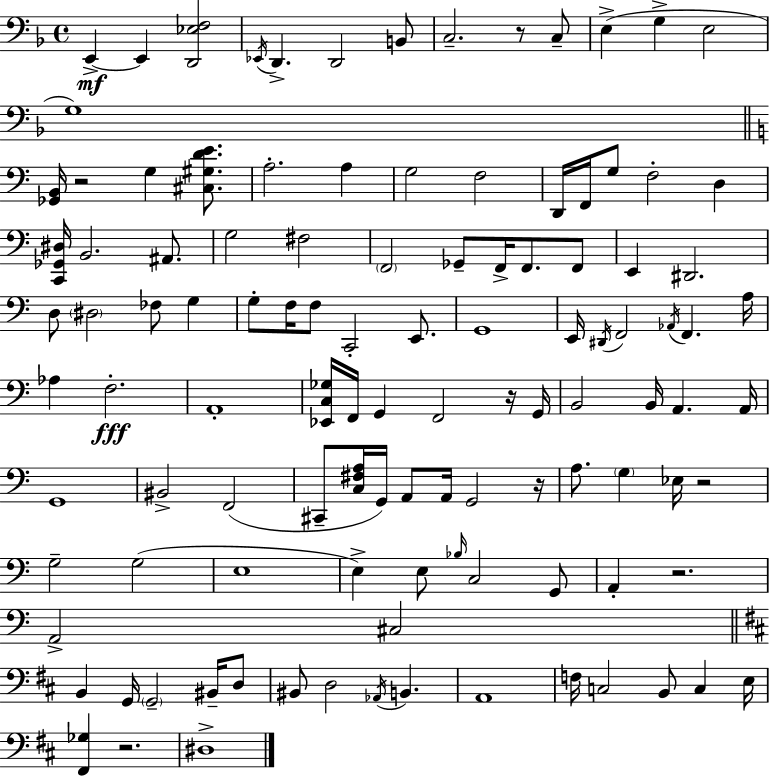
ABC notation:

X:1
T:
M:C
L:1/8
K:F clef=bass
!mf!!accent!E,,2- E,,2 [D,,_E,F,]4 | {/_E,,/2} !accent!D,,3 D,,4 =B,, | !tenuto!C,6 z !tenuto!C, | (!accent!E,2 !accent!G,2 E,4 |
G,8) ||
K:C clef=bass
[_G,,B,,]/2 z4 =G,2 [^C,^G,DE]3/2 | .A,6 A,2 | G,4 F,4 | D,,/2 F,,/2 G, .F,4 D,2 |
[C,,_G,,^D,]/2 B,,6 ^A,,3/2 | G,4 ^F,4 | F,,4 !tenuto!_G,, !accent!F,,/2 F,,3/2 F,, | E,,2 ^D,,6 |
D, ^D,4 _F, G,2 | .G, F,/2 F, .C,,4 E,,3/2 | G,,8 | E,,/2 {/^D,,/2} F,,4 {/_A,,/2} F,,3 =A,/2 |
_A,2 !fff!.F,6 | .A,,8 | [_E,,C,_G,]/2 F,,/2 =G,,2 F,,4 z/2 =G,,/2 | B,,4 B,,/2 A,,3 A,,/2 |
G,,8 | !accent!^B,,4 (F,,4 | !tenuto!^C,, [=C,^F,A,]/2 G,,/2) A,, A,,/2 G,,4 z/2 | A,3/2 G,2 _E,/2 z4 |
!tenuto!G,4 (G,4 | E,8 | !accent!E,2) E, {_B,/2} C,4 G,, | .A,,2 z6 |
!accent!A,,4 ^C,4 ||
K:D clef=bass
B,,2 G,,/2 !tenuto!G,,4 !tenuto!^B,,/2 D, | ^B,, D,4 {/_A,,/2} =B,,3 | A,,8 | =F,/2 =C,4 B,, =C,2 E,/2 |
[F,,_G,]2 z6 | !accent!^D,8 |]